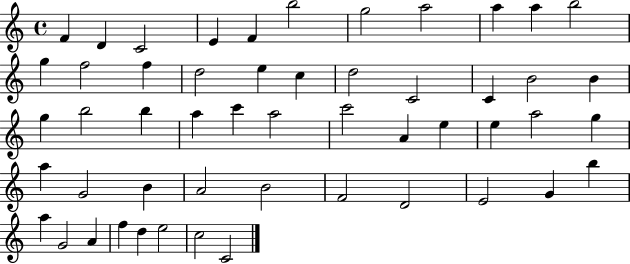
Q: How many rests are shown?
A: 0